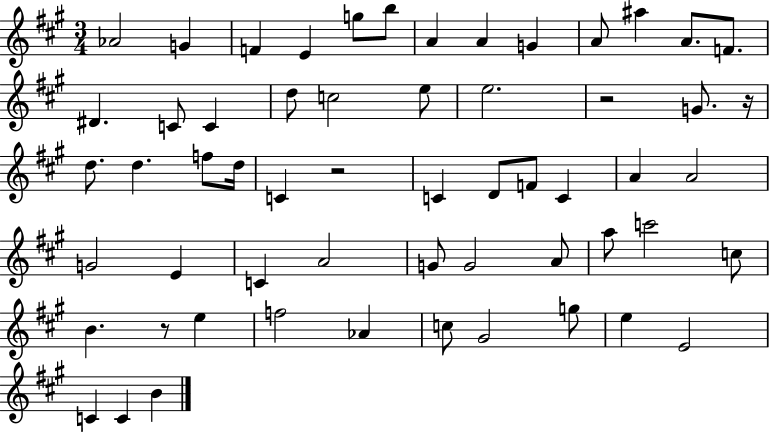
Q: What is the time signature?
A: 3/4